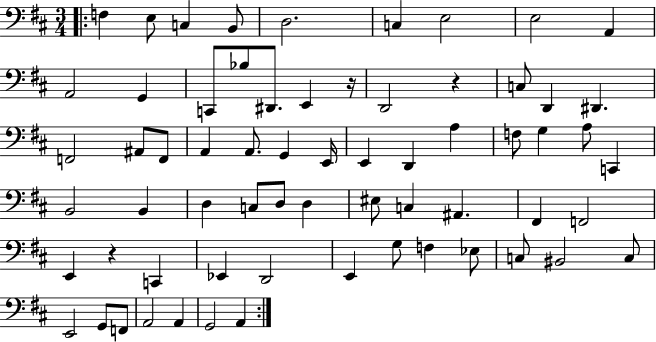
X:1
T:
M:3/4
L:1/8
K:D clef=bass
|: =F,2 E, =C,2 B,, | D,6 | =C,2 E,4 | E,4 A,,2 |
A,,4 G,,2 | =C,, _B, ^D,,3/2 E,,2 z/2 | D,,4 z2 | =C, D,,2 ^D,,3 |
=F,,4 ^A,, =F,, | A,,2 A,,3/2 G,,2 E,,/2 | E,,2 D,,2 A,2 | =F, G,2 A, =C,,2 |
B,,4 B,,2 | D,2 =C, D, D,2 | ^E, =C,2 ^A,,3 | F,,2 =F,,4 |
E,,2 z2 =C,,2 | _E,,2 D,,4 | E,,2 G, =F,2 _E, | =C, ^B,,4 =C, |
E,,4 G,, =F,, | A,,4 A,,2 | G,,4 A,,2 :|